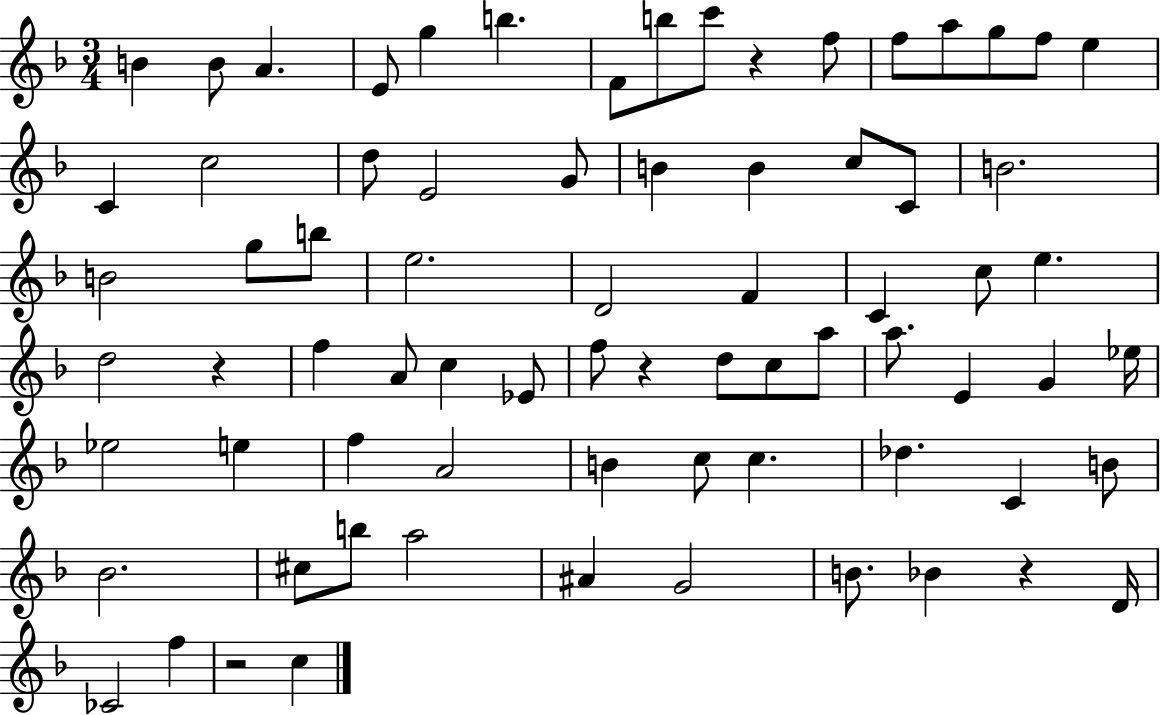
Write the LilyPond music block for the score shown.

{
  \clef treble
  \numericTimeSignature
  \time 3/4
  \key f \major
  b'4 b'8 a'4. | e'8 g''4 b''4. | f'8 b''8 c'''8 r4 f''8 | f''8 a''8 g''8 f''8 e''4 | \break c'4 c''2 | d''8 e'2 g'8 | b'4 b'4 c''8 c'8 | b'2. | \break b'2 g''8 b''8 | e''2. | d'2 f'4 | c'4 c''8 e''4. | \break d''2 r4 | f''4 a'8 c''4 ees'8 | f''8 r4 d''8 c''8 a''8 | a''8. e'4 g'4 ees''16 | \break ees''2 e''4 | f''4 a'2 | b'4 c''8 c''4. | des''4. c'4 b'8 | \break bes'2. | cis''8 b''8 a''2 | ais'4 g'2 | b'8. bes'4 r4 d'16 | \break ces'2 f''4 | r2 c''4 | \bar "|."
}